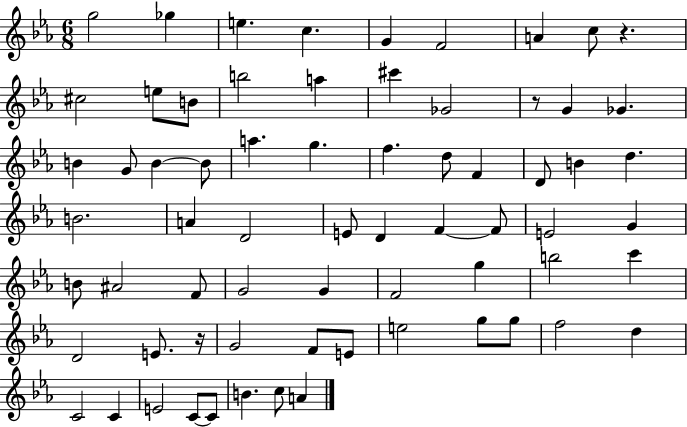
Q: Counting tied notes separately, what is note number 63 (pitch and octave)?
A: B4